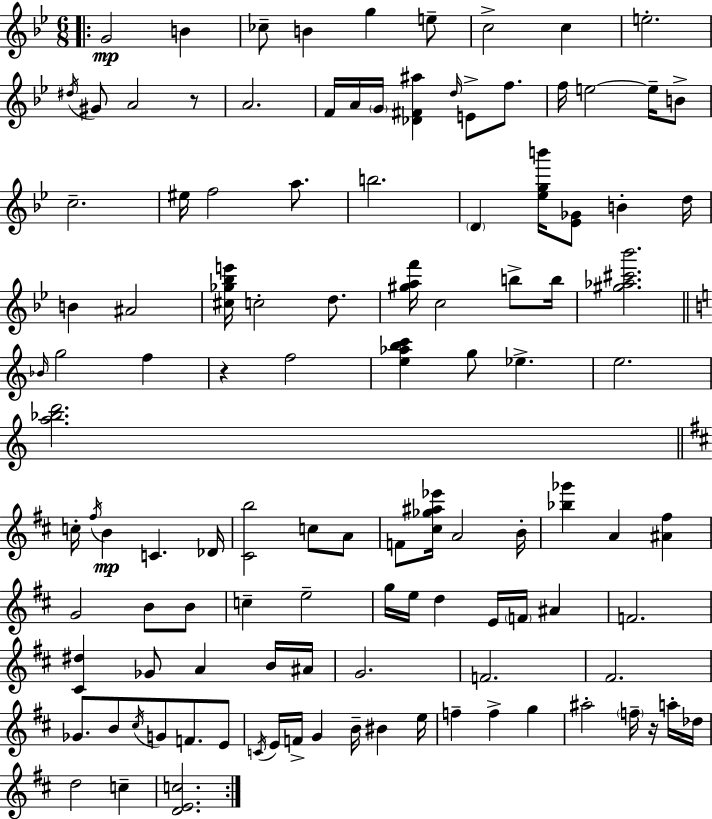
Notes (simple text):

G4/h B4/q Cb5/e B4/q G5/q E5/e C5/h C5/q E5/h. {D#5/s} G#4/e A4/h R/e A4/h. F4/s A4/s G4/s [Db4,F#4,A#5]/q {D5/s} E4/e F5/e. F5/s E5/h E5/s B4/e C5/h. E#5/s F5/h A5/e. B5/h. D4/q [Eb5,G5,B6]/s [Eb4,Gb4]/e B4/q D5/s B4/q A#4/h [C#5,Gb5,Bb5,E6]/s C5/h D5/e. [G#5,A5,F6]/s C5/h B5/e B5/s [G#5,Ab5,C#6,Bb6]/h. {Bb4/s} G5/h F5/q R/q F5/h [E5,Ab5,B5,C6]/q G5/e Eb5/q. E5/h. [A5,Bb5,D6]/h. C5/s {F#5/s} B4/q C4/q. Db4/s [C#4,B5]/h C5/e A4/e F4/e [C#5,Gb5,A#5,Eb6]/s A4/h B4/s [Bb5,Gb6]/q A4/q [A#4,F#5]/q G4/h B4/e B4/e C5/q E5/h G5/s E5/s D5/q E4/s F4/s A#4/q F4/h. [C#4,D#5]/q Gb4/e A4/q B4/s A#4/s G4/h. F4/h. F#4/h. Gb4/e. B4/e {C#5/s} G4/e F4/e. E4/e {C4/s} E4/s F4/s G4/q B4/s B#4/q E5/s F5/q F5/q G5/q A#5/h F5/s R/s A5/s Db5/s D5/h C5/q [D4,E4,C5]/h.